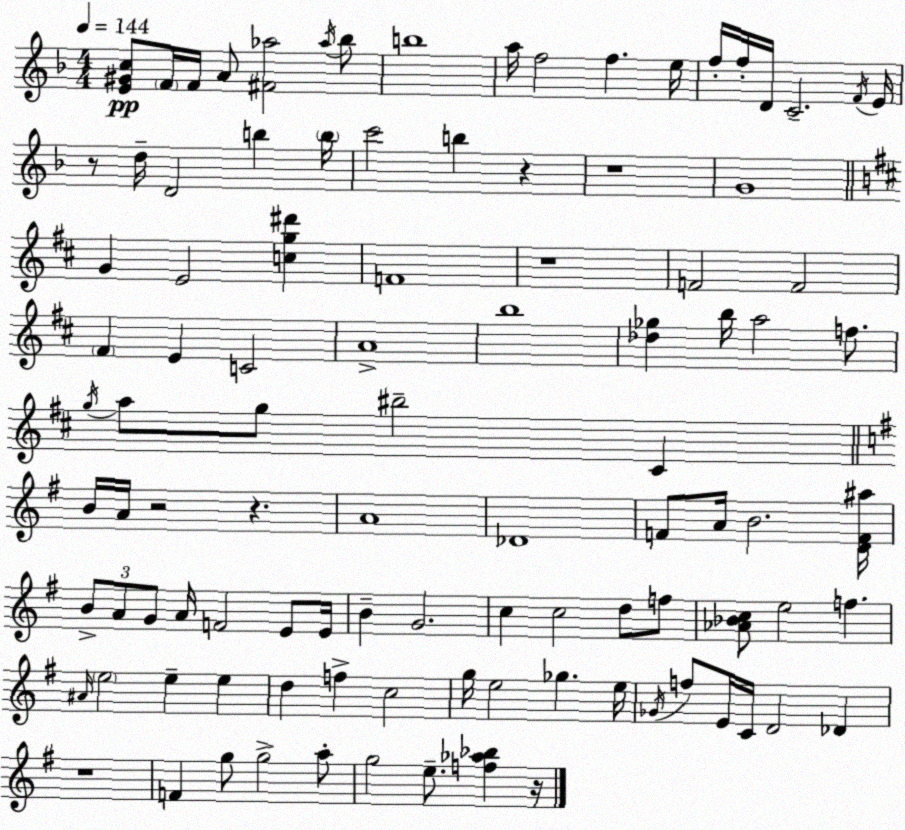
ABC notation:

X:1
T:
M:4/4
L:1/8
Q:1/4=144
K:Dm
!pp![E^Gc] F/2 F/2 A [^F_a]4 {/_a/2} b | =b8 | a/2 f4 f3 e/2 | .f/2 .f/2 D/2 !tenuto!C6 {/F/2} E/2 |
z !tenuto!d/2 D4 =b2 =b/2 | c'4 =b2 z2 | z8 | G8 ||
K:D
G2 E4 [=cg^d']2 | =F8 | z8 | =F4 =F4 |
F2 E2 =C4 | !accent!A8 | b8 | [_d_g]2 b/2 a4 =f3/2 |
{/g/2} a g !tenuto!^b4 C2 ||
K:Em
B/2 A/2 z4 z3 | A8 | _D8 | =F A/2 B6 [D=F^a]/2 |
(3!accent!B A G A/2 =F4 E E/2 | !tenuto!B2 G6 | c2 c4 d =f | [_A_Bc] e4 =f3 |
{^A/2} e4 !tenuto!e2 e2 | d2 !accent!=f2 c4 | g/2 e4 _g3 e/2 | {/_G/2} =f E/2 C/2 D4 _D2 |
z8 | =F2 g !accent!g4 .a | g4 !tenuto!e3/2 [=f_a_b]2 z/2 |]